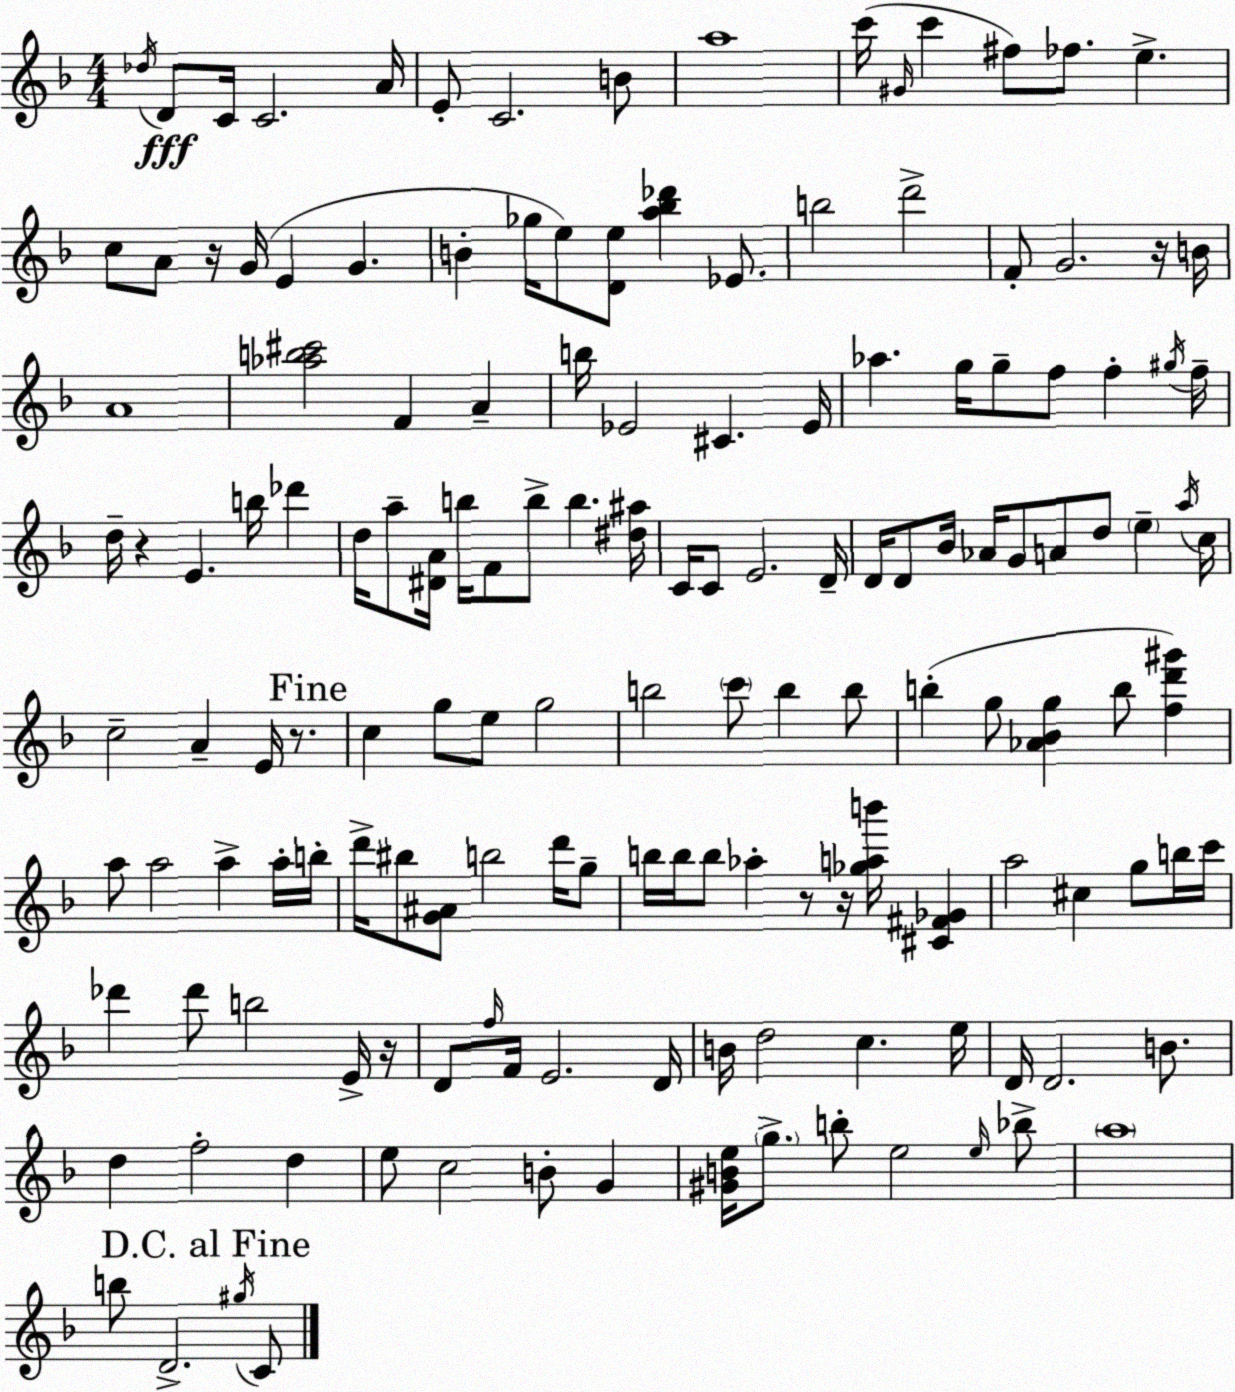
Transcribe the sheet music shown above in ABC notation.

X:1
T:
M:4/4
L:1/8
K:Dm
{/_d/2} !fff!=D C/2 C6 A/2 | .E C6 =B | a8 | (c'/2 {^G/2} c'2 ^f) _f3/2 !accent!e3 |
c A z/2 (G/2 E2 G3 | .=B2 _g/2 e) [De] [a_b_d']2 _E3/2 | =b4 !accent!d'4 | .F G6 z/2 =B/2 |
A8 | [_a=b^c']4 F2 !tenuto!=A2 | =b/2 _E4 ^C3 _E/2 | _a3 g/2 !tenuto!g f .f2 {/^g/2} !tenuto!f/2 |
!tenuto!d/2 z2 E3 =b/2 _d'2 | d/2 !tenuto!a [^DA]/2 =b/2 F !accent!=b =b3 [^d^a]/2 | C/2 C E6 !tenuto!D/2 | D/2 D B/2 _A/2 G =A d !tenuto!e2 {/=a/2} c/2 |
!tenuto!c4 !tenuto!A2 E/2 z3/2 "^Fine"| c2 g e g4 | =b4 c' =b2 =b | (.=b2 g [_A_Bg]2 =b [fd'^g']2) |
a a4 !accent!a2 .a/2 .=b/2 | !accent!d'/2 ^b [G^A] =b4 d'/2 !tenuto!g | =b/2 =b/2 =b ._a2 z z/2 [_g=a=b']/2 [^C^F_G]2 | a4 ^c2 g =b/2 =c'/2 |
_d'2 _d' =b4 !accent!E/2 z/2 | D {f/2} F/2 E6 D/2 | =B/2 d4 c3 e/2 | D/2 D6 =B3/2 |
d2 .f4 d2 | e c4 .=B G2 | [^G=Be]/2 !accent!=g3/2 .=b e4 {e/2} !accent!_b | a8 |
=b !accent!D6 {/^g/2} C "^D.C. al Fine"|]